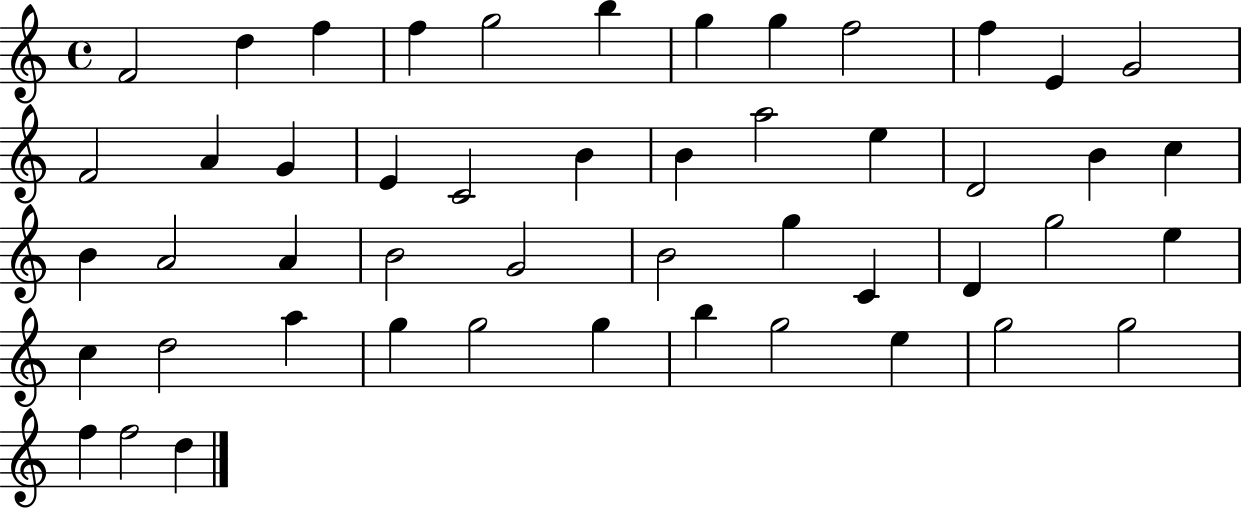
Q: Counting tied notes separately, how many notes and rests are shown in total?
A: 49